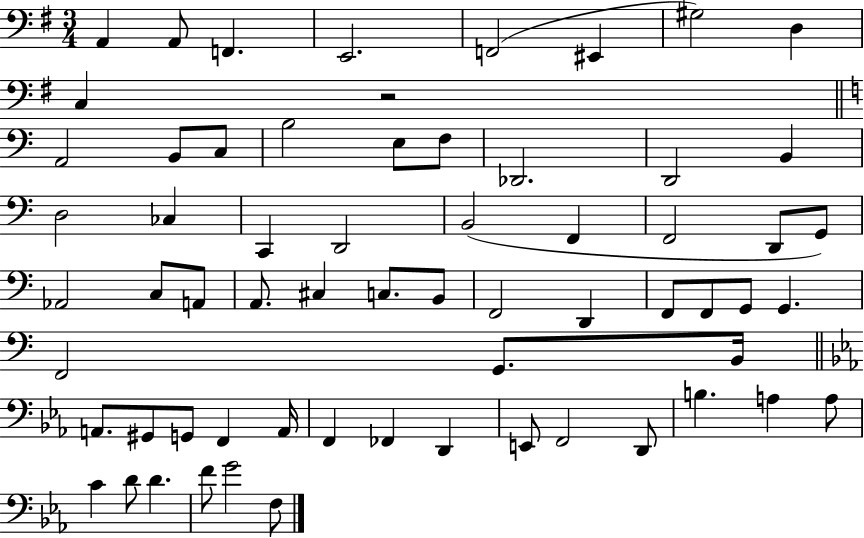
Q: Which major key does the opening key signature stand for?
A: G major